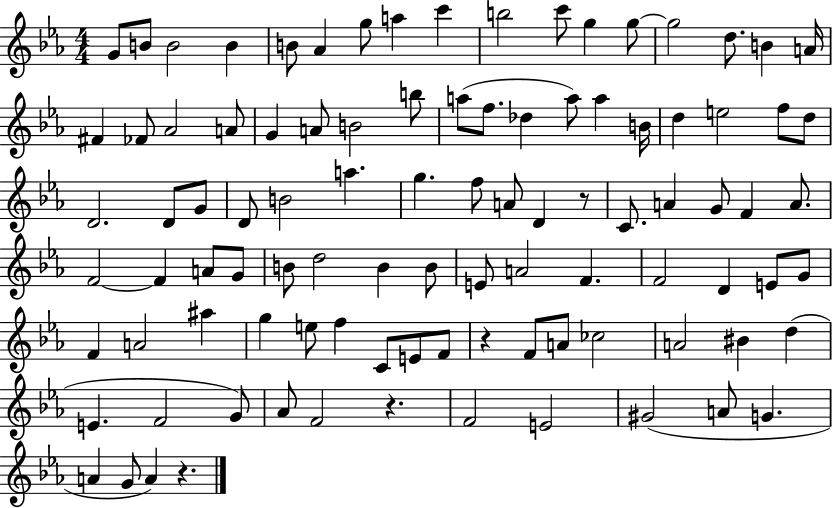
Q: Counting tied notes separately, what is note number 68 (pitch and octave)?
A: A#5